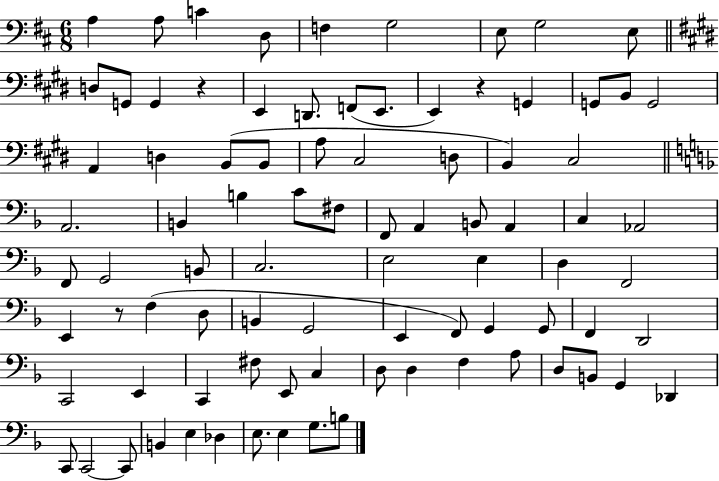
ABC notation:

X:1
T:
M:6/8
L:1/8
K:D clef=bass
A,2 A, =C2 D, | =F,2 G,4 | E, G,4 E, ||
K:E clef=bass
=D, =G,, =G,,2 z2 | E,,2 =D,,3/2 (=F,, E,,3/2 | E,,2) z2 =G,,2 | =G,, B,, =G,,4 |
A,,2 =D,2 (B,, B,, | A, C,4 =D, | B,,2) C,4 ||
K:Dm clef=bass
A,,6 | =B,,2 =B,2 C ^F, | F,, A,,2 =B,, A,,2 | C,2 _A,,4 |
F,, G,,4 =B,, | C,6 | E,4 E,2 | D,2 F,,4 |
E,,2 z (F,2 D, | =B,,2 G,,4 | E,,2 F,,) G,,2 G,, | F,,2 D,,4 |
C,,4 E,,2 | C,,2 ^F, E,, C,2 | D, D,2 F,2 A, | D, =B,, G,,2 _D,,2 |
C,, C,,4- C,, | =B,,2 E,2 _D,2 | E,3/2 E,2 G,3/2 =B, |]